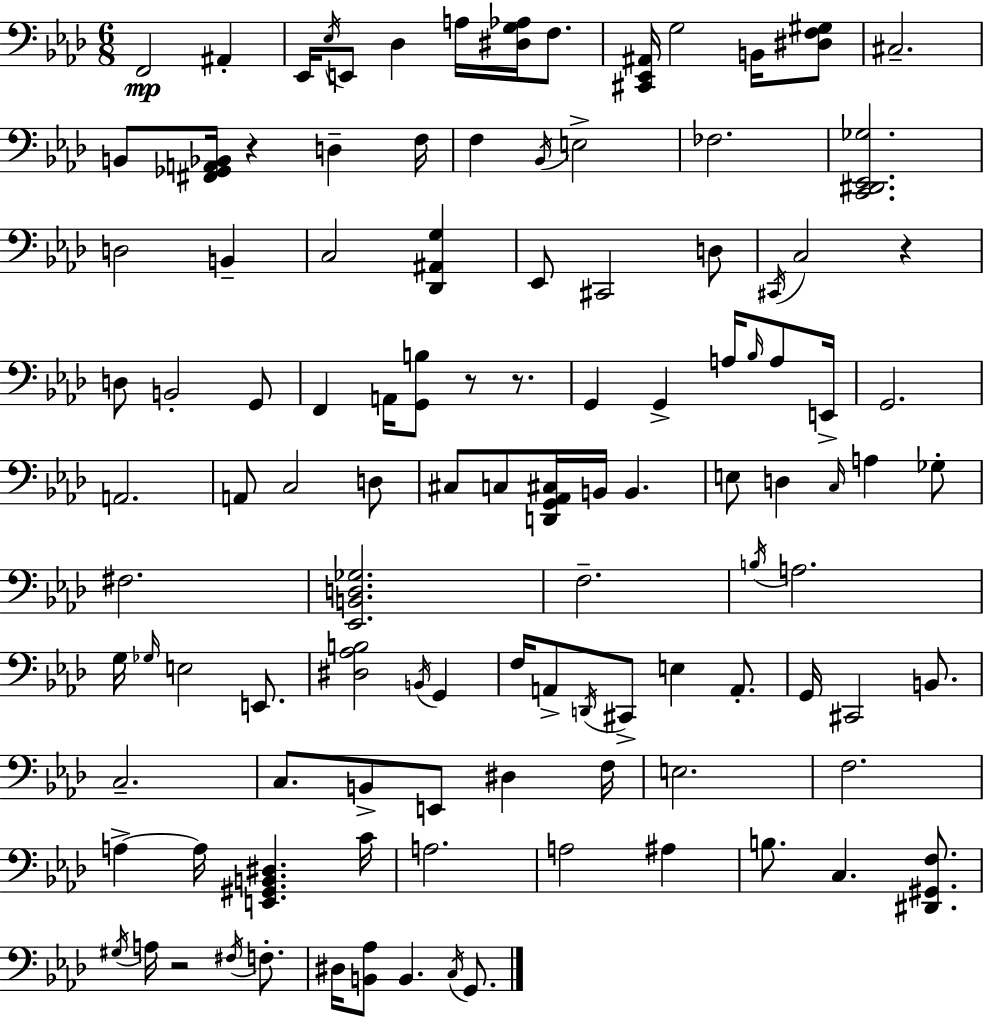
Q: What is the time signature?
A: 6/8